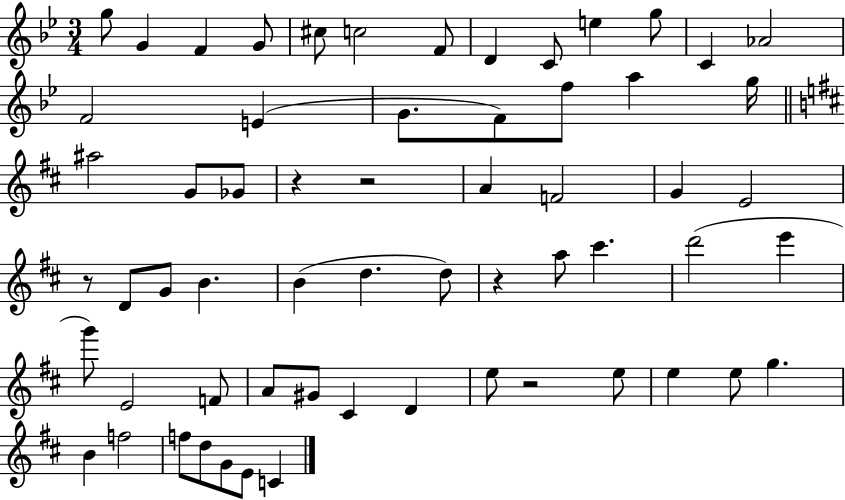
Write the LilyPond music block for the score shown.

{
  \clef treble
  \numericTimeSignature
  \time 3/4
  \key bes \major
  g''8 g'4 f'4 g'8 | cis''8 c''2 f'8 | d'4 c'8 e''4 g''8 | c'4 aes'2 | \break f'2 e'4( | g'8. f'8) f''8 a''4 g''16 | \bar "||" \break \key b \minor ais''2 g'8 ges'8 | r4 r2 | a'4 f'2 | g'4 e'2 | \break r8 d'8 g'8 b'4. | b'4( d''4. d''8) | r4 a''8 cis'''4. | d'''2( e'''4 | \break g'''8) e'2 f'8 | a'8 gis'8 cis'4 d'4 | e''8 r2 e''8 | e''4 e''8 g''4. | \break b'4 f''2 | f''8 d''8 g'8 e'8 c'4 | \bar "|."
}